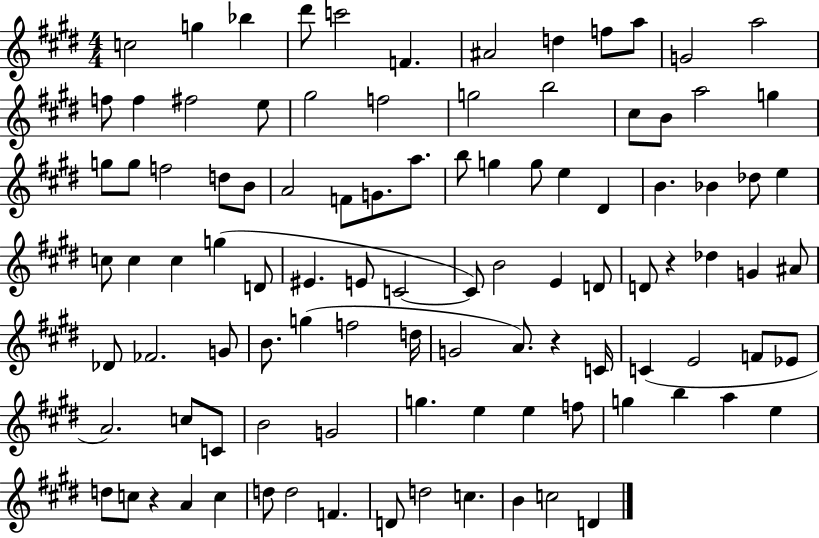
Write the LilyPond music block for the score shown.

{
  \clef treble
  \numericTimeSignature
  \time 4/4
  \key e \major
  c''2 g''4 bes''4 | dis'''8 c'''2 f'4. | ais'2 d''4 f''8 a''8 | g'2 a''2 | \break f''8 f''4 fis''2 e''8 | gis''2 f''2 | g''2 b''2 | cis''8 b'8 a''2 g''4 | \break g''8 g''8 f''2 d''8 b'8 | a'2 f'8 g'8. a''8. | b''8 g''4 g''8 e''4 dis'4 | b'4. bes'4 des''8 e''4 | \break c''8 c''4 c''4 g''4( d'8 | eis'4. e'8 c'2~ | c'8) b'2 e'4 d'8 | d'8 r4 des''4 g'4 ais'8 | \break des'8 fes'2. g'8 | b'8. g''4( f''2 d''16 | g'2 a'8.) r4 c'16 | c'4( e'2 f'8 ees'8 | \break a'2.) c''8 c'8 | b'2 g'2 | g''4. e''4 e''4 f''8 | g''4 b''4 a''4 e''4 | \break d''8 c''8 r4 a'4 c''4 | d''8 d''2 f'4. | d'8 d''2 c''4. | b'4 c''2 d'4 | \break \bar "|."
}